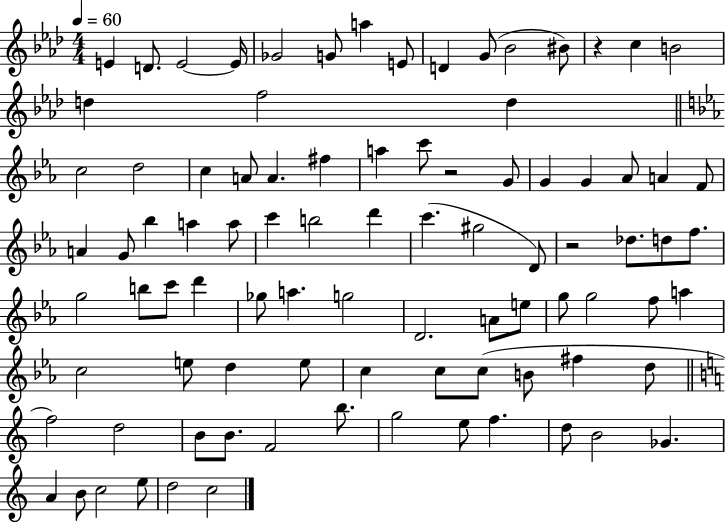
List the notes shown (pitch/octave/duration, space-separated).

E4/q D4/e. E4/h E4/s Gb4/h G4/e A5/q E4/e D4/q G4/e Bb4/h B#4/e R/q C5/q B4/h D5/q F5/h D5/q C5/h D5/h C5/q A4/e A4/q. F#5/q A5/q C6/e R/h G4/e G4/q G4/q Ab4/e A4/q F4/e A4/q G4/e Bb5/q A5/q A5/e C6/q B5/h D6/q C6/q. G#5/h D4/e R/h Db5/e. D5/e F5/e. G5/h B5/e C6/e D6/q Gb5/e A5/q. G5/h D4/h. A4/e E5/e G5/e G5/h F5/e A5/q C5/h E5/e D5/q E5/e C5/q C5/e C5/e B4/e F#5/q D5/e F5/h D5/h B4/e B4/e. F4/h B5/e. G5/h E5/e F5/q. D5/e B4/h Gb4/q. A4/q B4/e C5/h E5/e D5/h C5/h